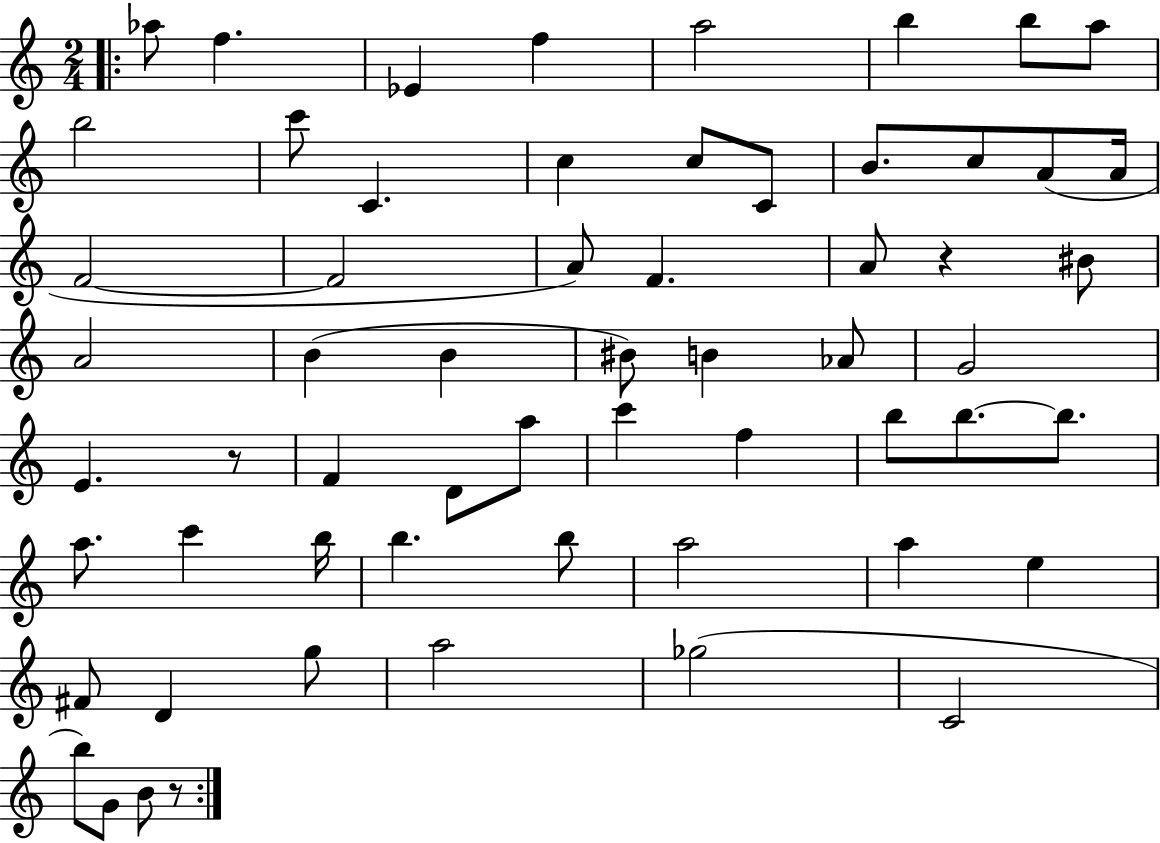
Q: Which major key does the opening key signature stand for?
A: C major